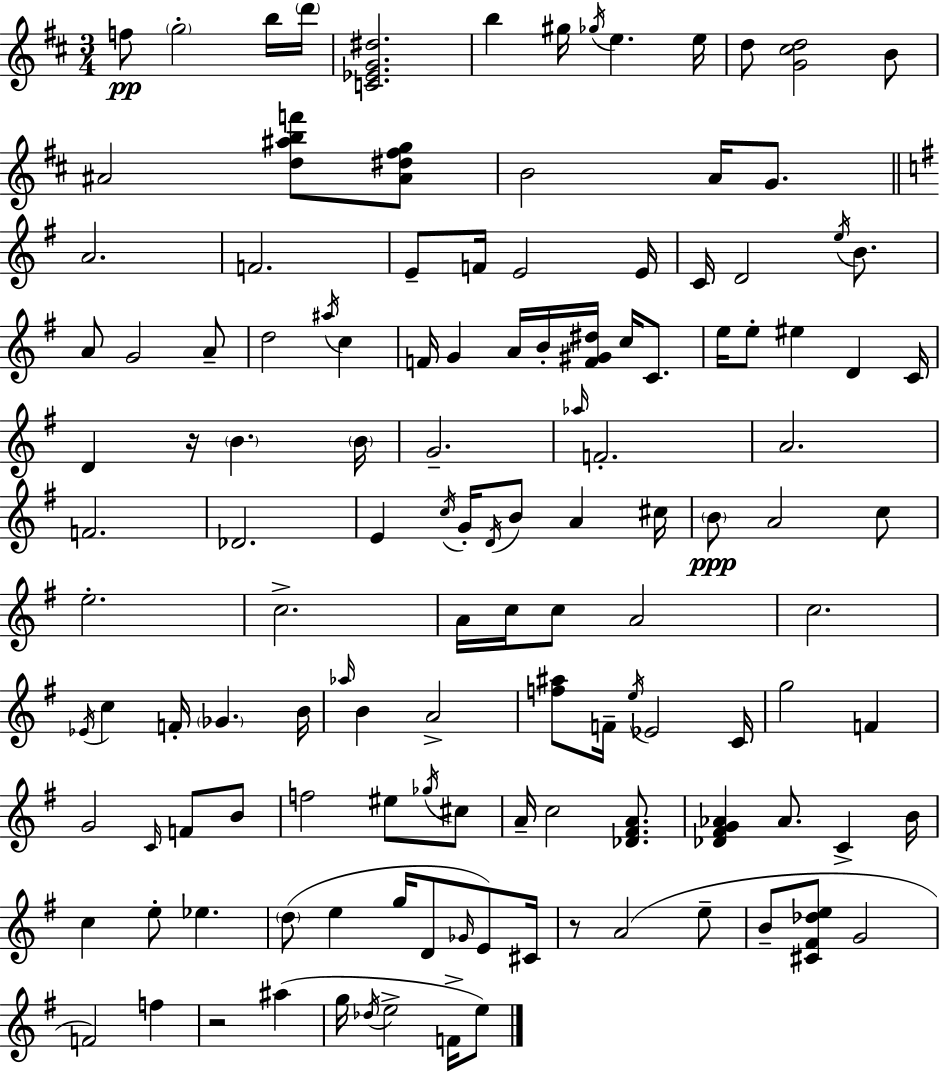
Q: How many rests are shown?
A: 3